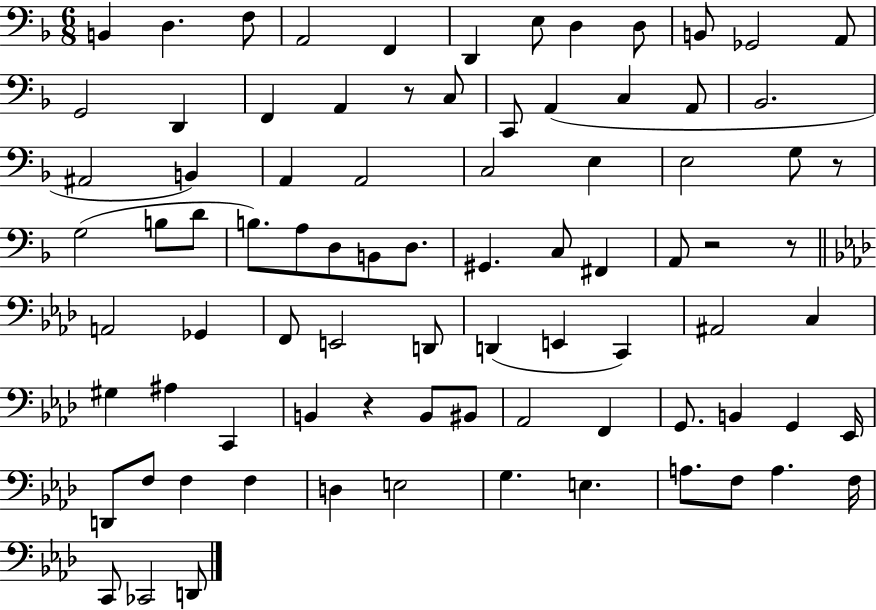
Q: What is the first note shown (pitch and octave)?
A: B2